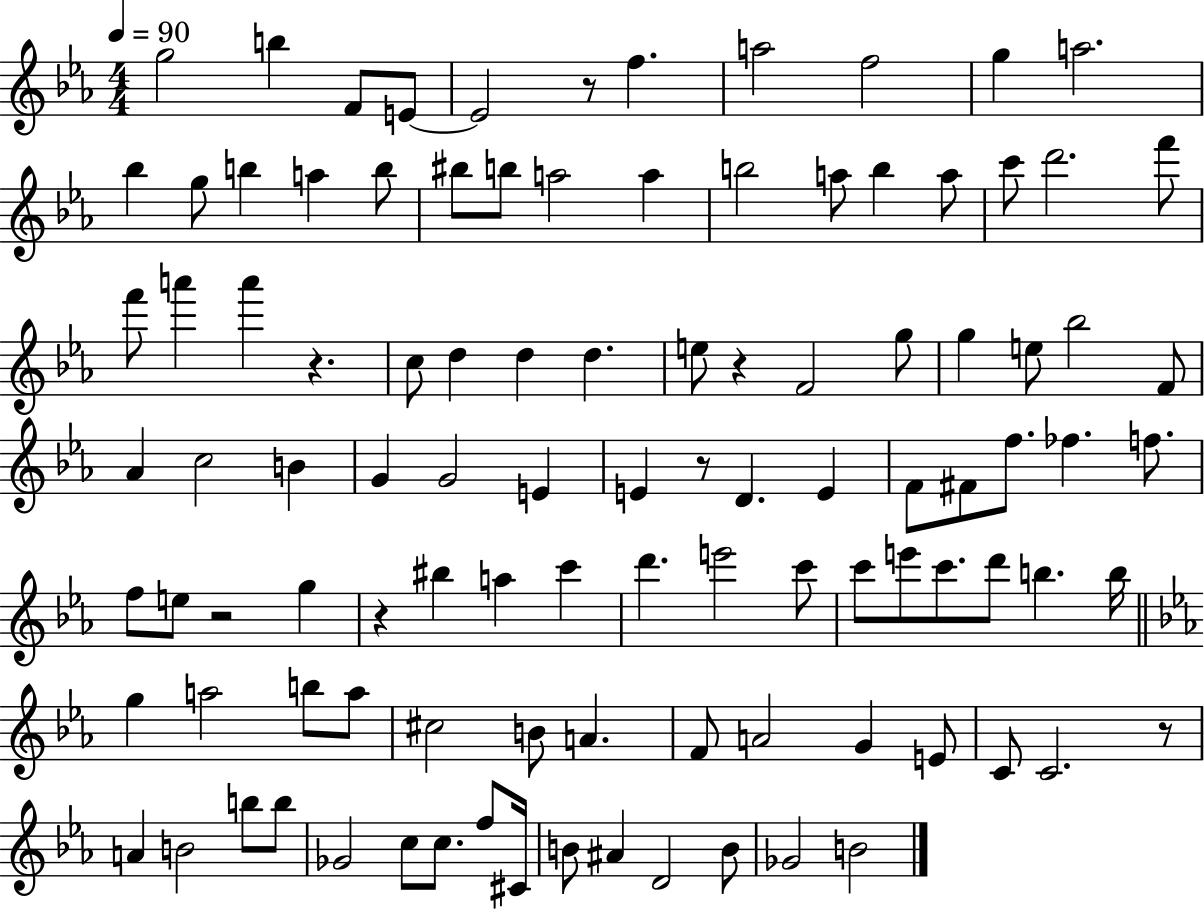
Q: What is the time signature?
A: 4/4